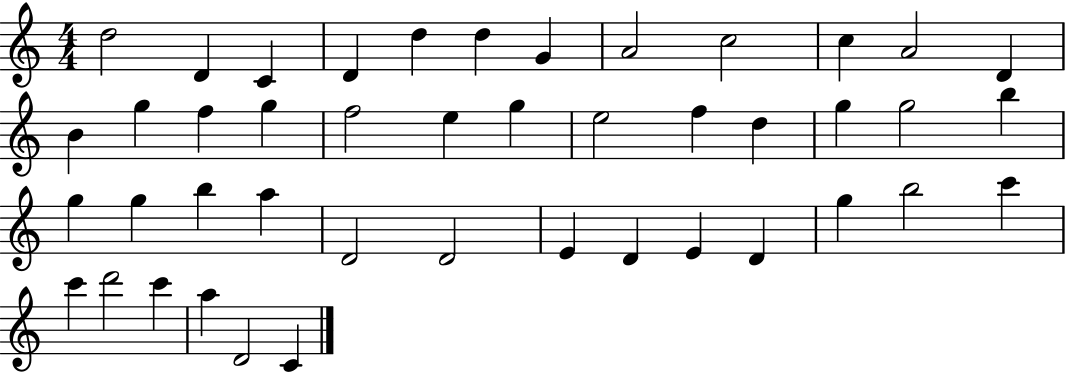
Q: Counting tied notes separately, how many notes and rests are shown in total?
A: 44